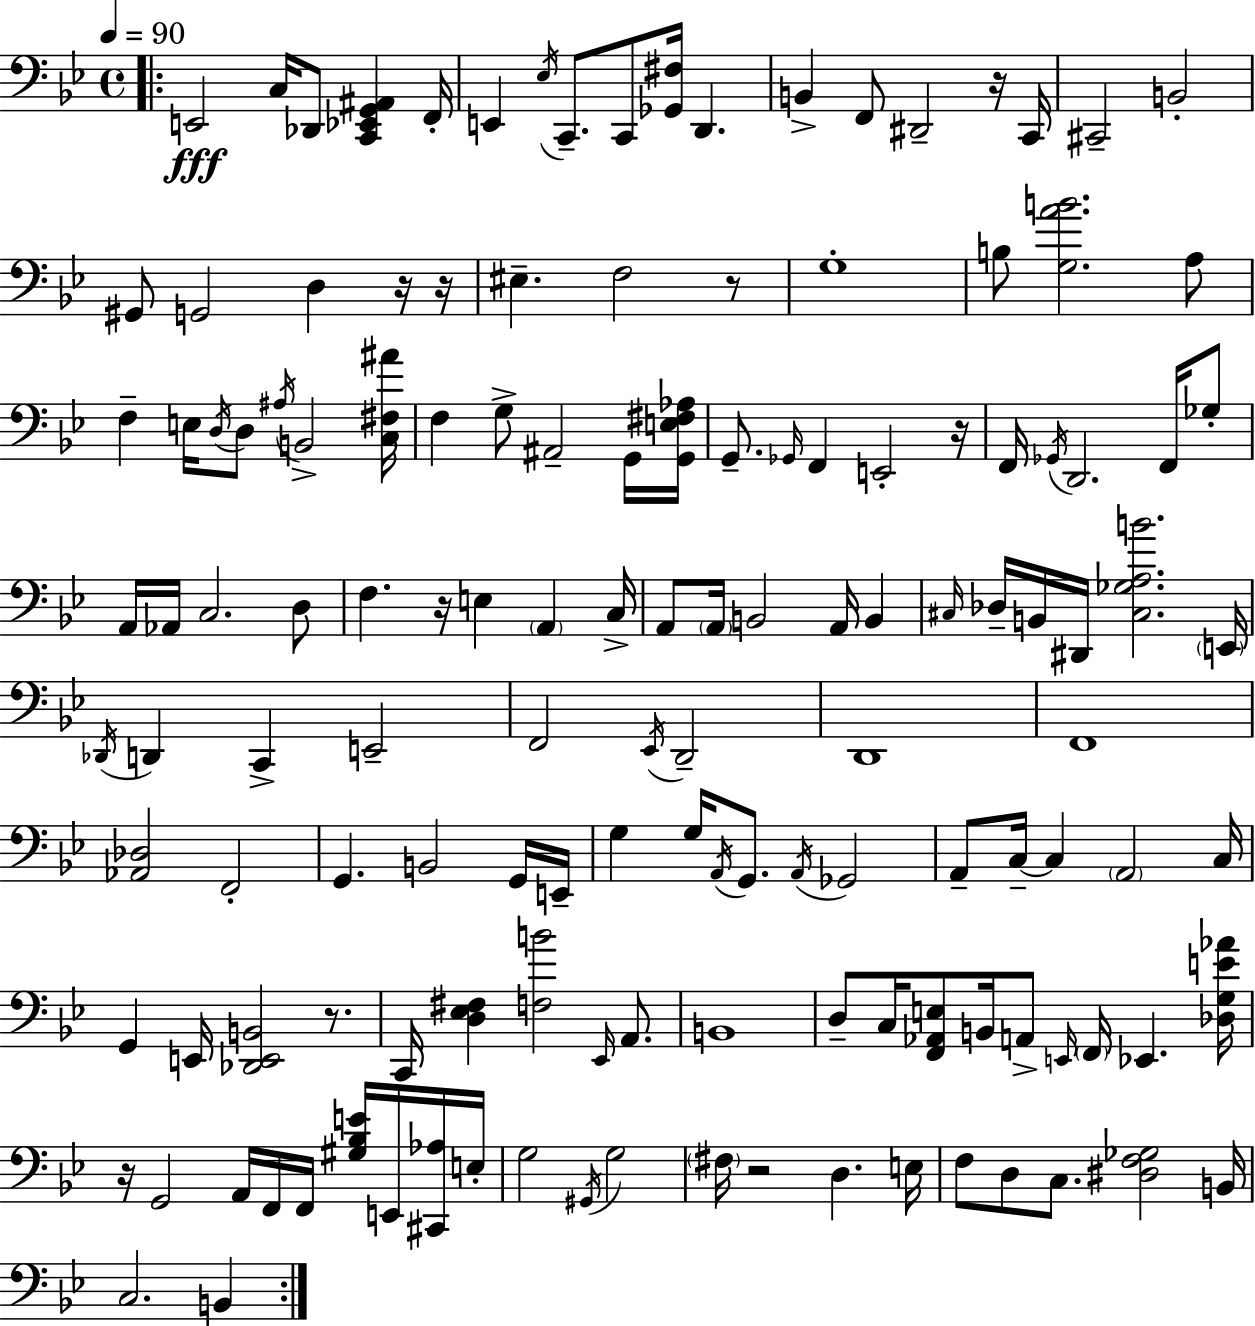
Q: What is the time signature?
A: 4/4